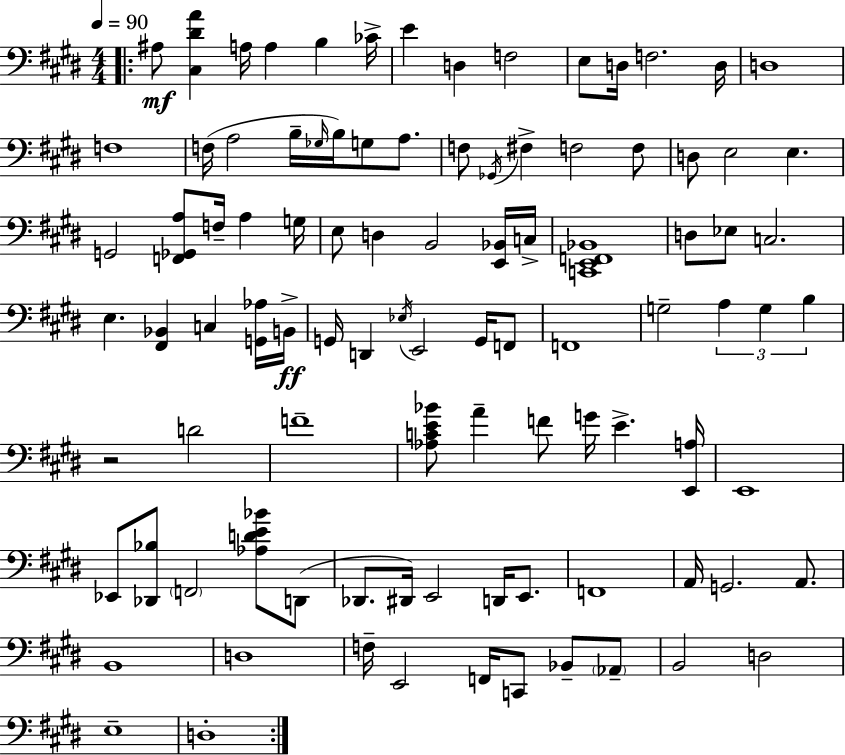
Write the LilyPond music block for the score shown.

{
  \clef bass
  \numericTimeSignature
  \time 4/4
  \key e \major
  \tempo 4 = 90
  \repeat volta 2 { \bar ".|:" ais8\mf <cis dis' a'>4 a16 a4 b4 ces'16-> | e'4 d4 f2 | e8 d16 f2. d16 | d1 | \break f1 | f16( a2 b16-- \grace { ges16 }) b16 g8 a8. | f8 \acciaccatura { ges,16 } fis4-> f2 f8 | d8 e2 e4. | \break g,2 <f, ges, a>8 f16-- a4 g16 | e8 d4 b,2 <e, bes,>16 c16-> | <c, e, f, bes,>1 | d8 ees8 c2. | \break e4. <fis, bes,>4 c4 <g, aes>16 b,16->\ff | g,16 d,4 \acciaccatura { ees16 } e,2 g,16 f,8 | f,1 | g2-- \tuplet 3/2 { a4 g4 b4 } | \break r2 d'2 | f'1-- | <aes c' e' bes'>8 a'4-- f'8 g'16 e'4.-> <e, a>16 | e,1 | \break ees,8 <des, bes>8 \parenthesize f,2 <aes d' e' bes'>8 d,8( | des,8. dis,16) e,2 d,16 e,8. | f,1 | a,16 g,2. a,8. | \break b,1 | d1 | f16-- e,2 f,16 c,8 bes,8-- \parenthesize aes,8-- | b,2 d2 | \break e1-- | d1-. | }
}